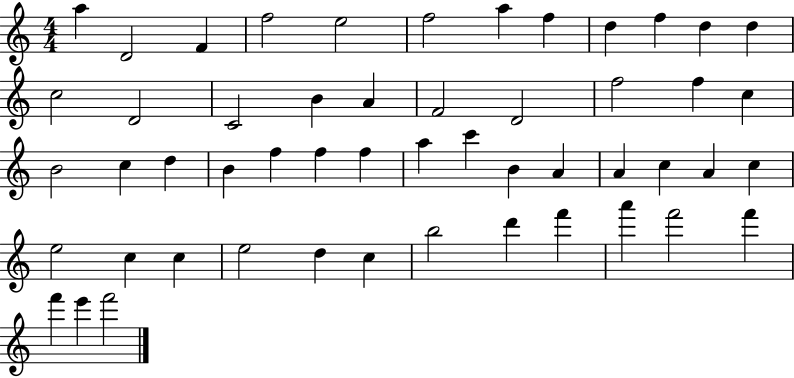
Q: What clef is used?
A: treble